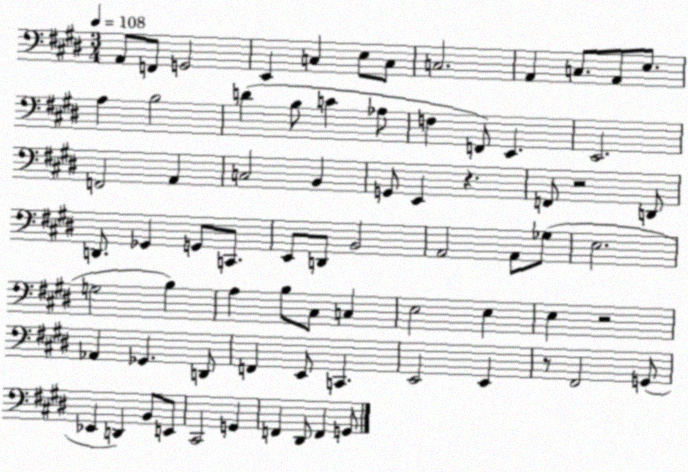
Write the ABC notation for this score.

X:1
T:
M:3/4
L:1/8
Q:1/4=108
K:E clef=bass
A,, =F,, =G,,4 | E,,2 =C,2 E, =C, | =C,6 | A,,2 =C,3/2 A,, E,3/2 |
A,2 B,4 | (=D2 B, =C2 _A, | =F,2 =F,,) E,,3 | E,,6 |
=F,,4 A,,2 | =C,4 B,,2 | =G,, E,,2 z3 | =F,, z4 =D,, |
=D,,3/2 _G,,2 =G,, =C,,3/2 | E,, =D,, B,,4 | A,,4 A,, (_G, | E,6 |
=G,4 B,2) | A,2 B, C, =C,2 | E,4 E,2 | E,2 z4 |
_A,,2 _G,,3 =D,, | =F,,2 E,, =C,,3 | E,,4 E,,2 | z F,,4 (=G,, |
_E,,2 =D,,2) B,, =E,, | C,,4 =G,,2 | =F,,2 D,, =F,,2 =G,, |]